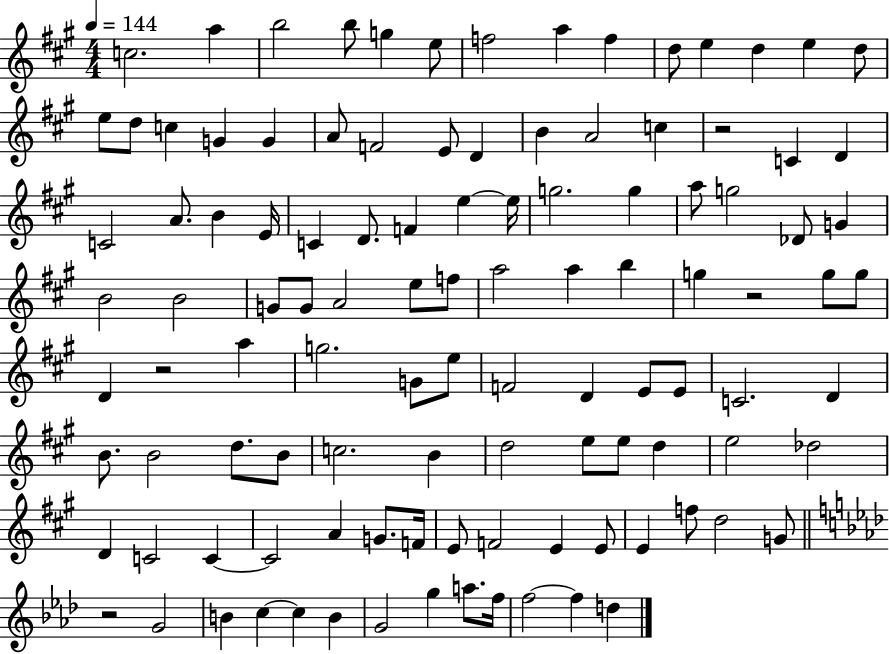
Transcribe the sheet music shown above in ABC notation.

X:1
T:
M:4/4
L:1/8
Q:1/4=144
K:A
=c6 a2 | b4 b =g2 e | =f4 a2 =f2 | d e2 d2 e2 d |
e d =c2 =G2 =G2 | A =F4 E D2 | B2 A4 =c2 | z4 =C2 D2 |
=C4 A3/2 B2 E/2 | =C2 D3/2 =F2 e2- e/2 | =g6 =g2 | a =g4 _D =G2 |
B4 B4 | =G =G A4 e =f | a4 a2 b2 | =g2 z4 =g =g |
D2 z4 a2 | =g6 =G e | =F4 D2 E E | =C6 D2 |
B3/2 B4 d3/2 B | =c6 B2 | d4 e e d2 | e4 _d4 |
D2 =C4 =C2- | =C4 A2 =G3/2 =F/2 | E =F4 E2 E | E2 =f d4 =G ||
K:Fm
z4 G4 | =B2 c2- c2 =B2 | G4 g2 =a3/2 f/2 | f4- f2 =d2 |]